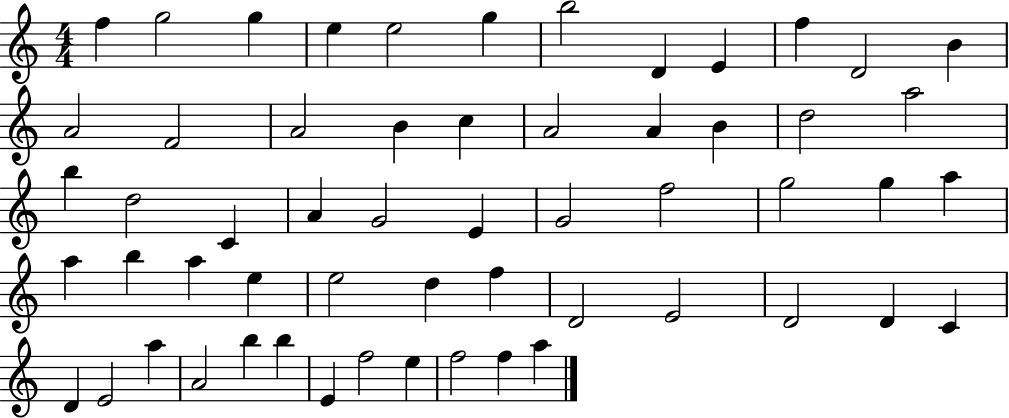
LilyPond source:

{
  \clef treble
  \numericTimeSignature
  \time 4/4
  \key c \major
  f''4 g''2 g''4 | e''4 e''2 g''4 | b''2 d'4 e'4 | f''4 d'2 b'4 | \break a'2 f'2 | a'2 b'4 c''4 | a'2 a'4 b'4 | d''2 a''2 | \break b''4 d''2 c'4 | a'4 g'2 e'4 | g'2 f''2 | g''2 g''4 a''4 | \break a''4 b''4 a''4 e''4 | e''2 d''4 f''4 | d'2 e'2 | d'2 d'4 c'4 | \break d'4 e'2 a''4 | a'2 b''4 b''4 | e'4 f''2 e''4 | f''2 f''4 a''4 | \break \bar "|."
}